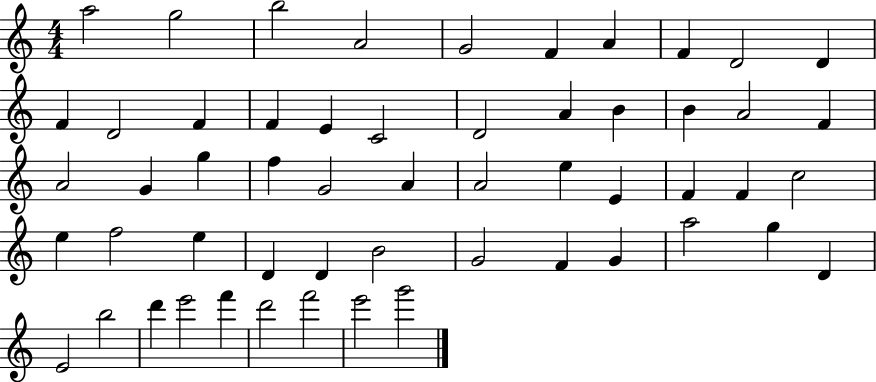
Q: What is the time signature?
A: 4/4